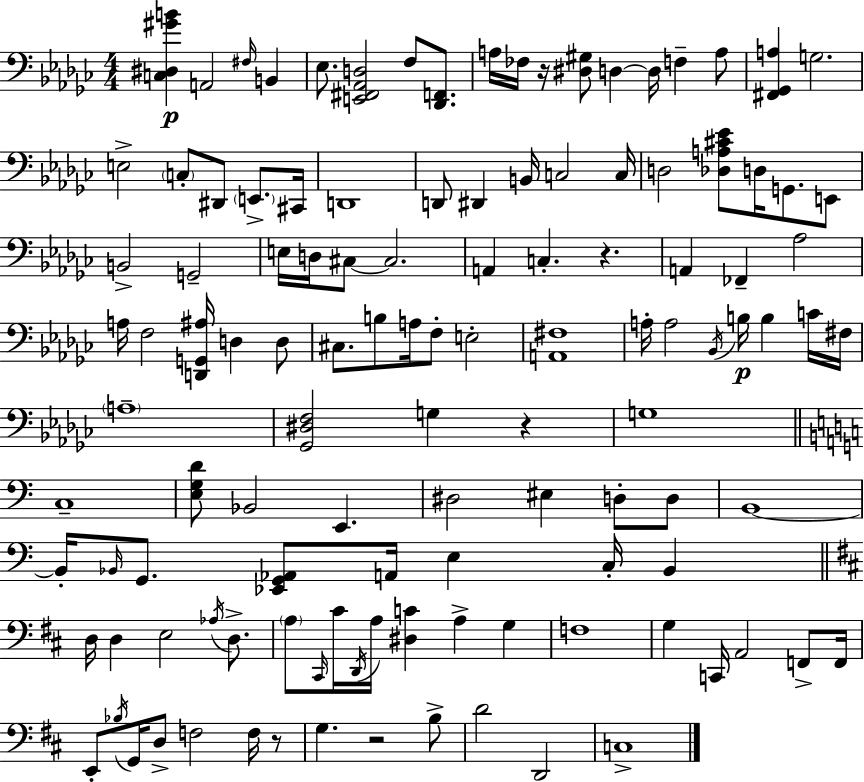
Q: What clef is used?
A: bass